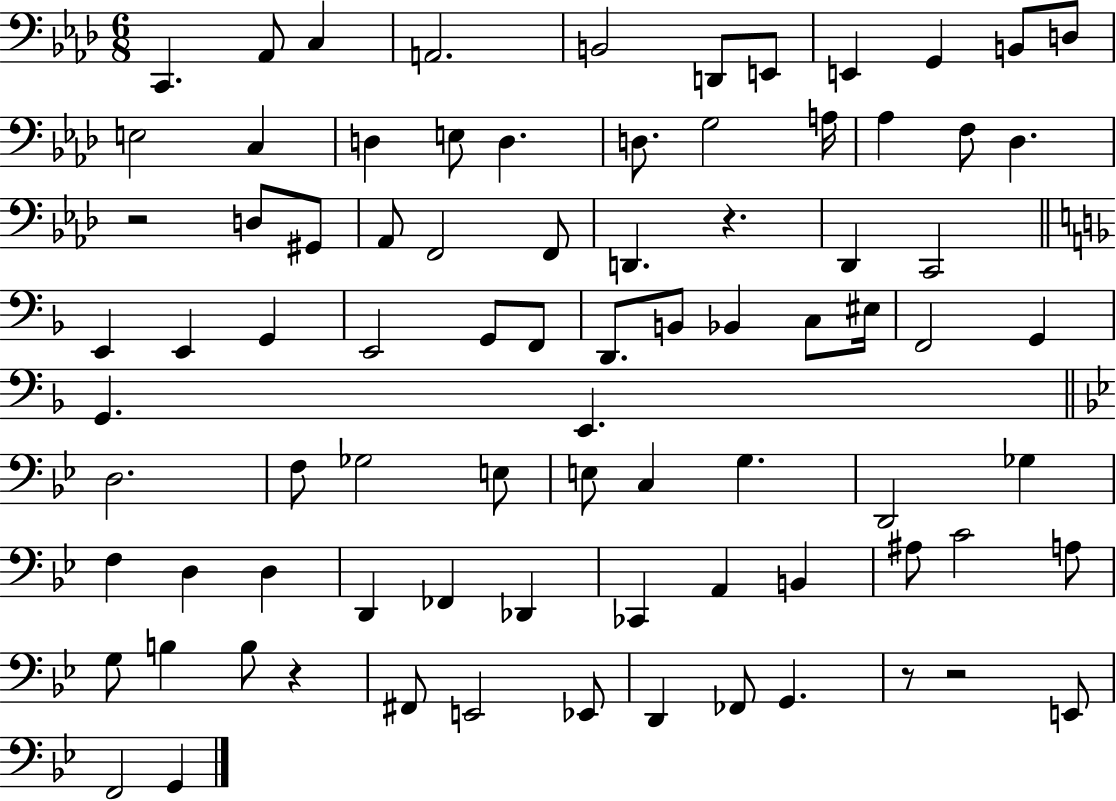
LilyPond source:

{
  \clef bass
  \numericTimeSignature
  \time 6/8
  \key aes \major
  c,4. aes,8 c4 | a,2. | b,2 d,8 e,8 | e,4 g,4 b,8 d8 | \break e2 c4 | d4 e8 d4. | d8. g2 a16 | aes4 f8 des4. | \break r2 d8 gis,8 | aes,8 f,2 f,8 | d,4. r4. | des,4 c,2 | \break \bar "||" \break \key f \major e,4 e,4 g,4 | e,2 g,8 f,8 | d,8. b,8 bes,4 c8 eis16 | f,2 g,4 | \break g,4. e,4. | \bar "||" \break \key g \minor d2. | f8 ges2 e8 | e8 c4 g4. | d,2 ges4 | \break f4 d4 d4 | d,4 fes,4 des,4 | ces,4 a,4 b,4 | ais8 c'2 a8 | \break g8 b4 b8 r4 | fis,8 e,2 ees,8 | d,4 fes,8 g,4. | r8 r2 e,8 | \break f,2 g,4 | \bar "|."
}